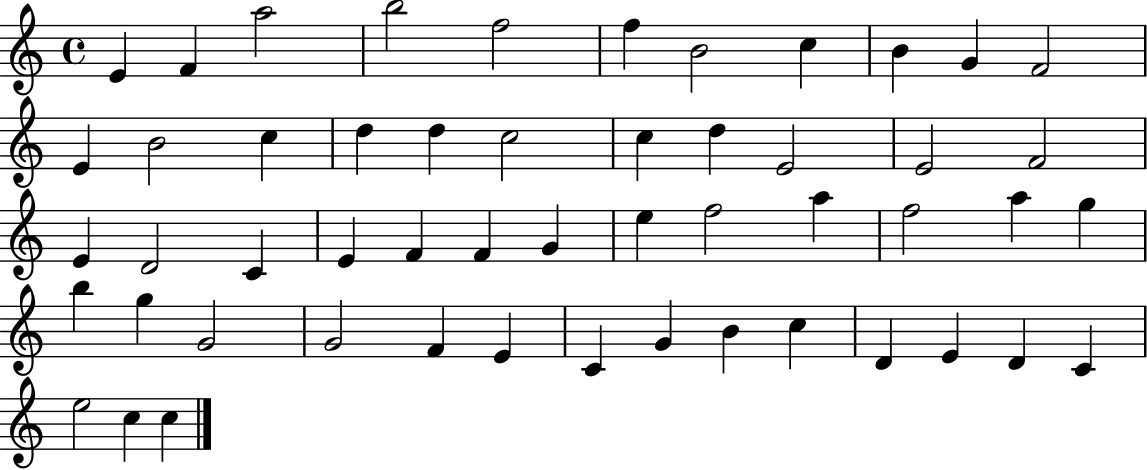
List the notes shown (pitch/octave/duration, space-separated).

E4/q F4/q A5/h B5/h F5/h F5/q B4/h C5/q B4/q G4/q F4/h E4/q B4/h C5/q D5/q D5/q C5/h C5/q D5/q E4/h E4/h F4/h E4/q D4/h C4/q E4/q F4/q F4/q G4/q E5/q F5/h A5/q F5/h A5/q G5/q B5/q G5/q G4/h G4/h F4/q E4/q C4/q G4/q B4/q C5/q D4/q E4/q D4/q C4/q E5/h C5/q C5/q